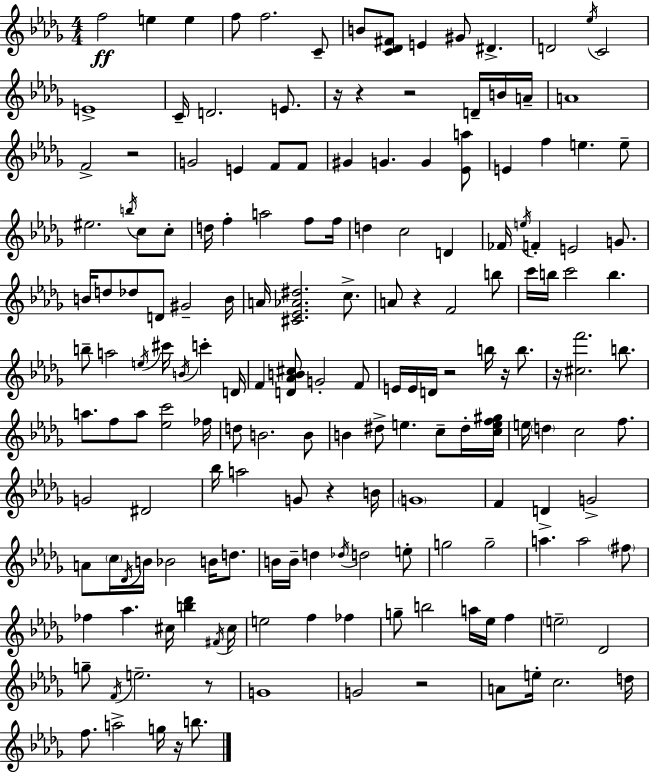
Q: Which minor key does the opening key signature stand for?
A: Bb minor